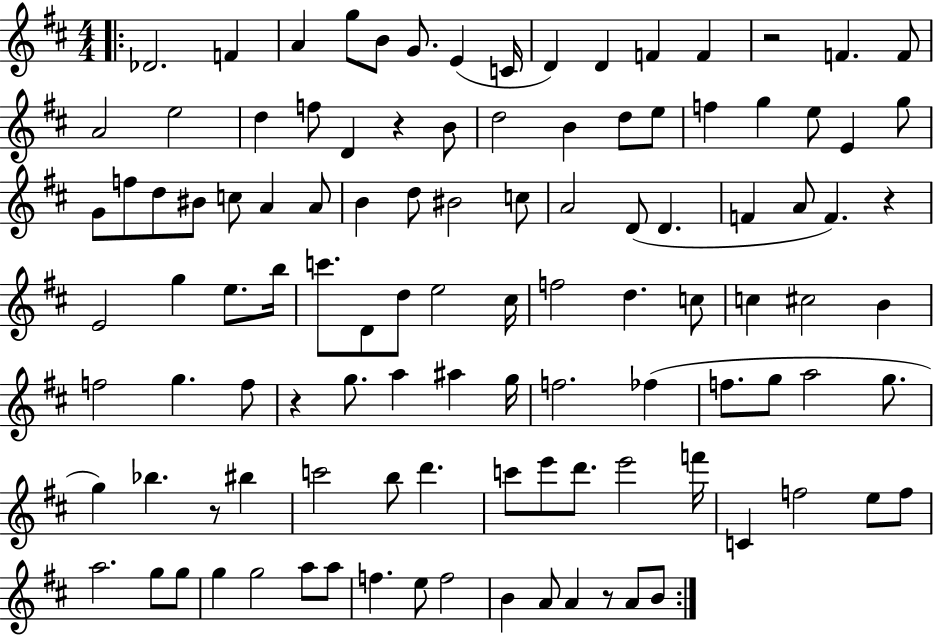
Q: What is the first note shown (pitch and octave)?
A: Db4